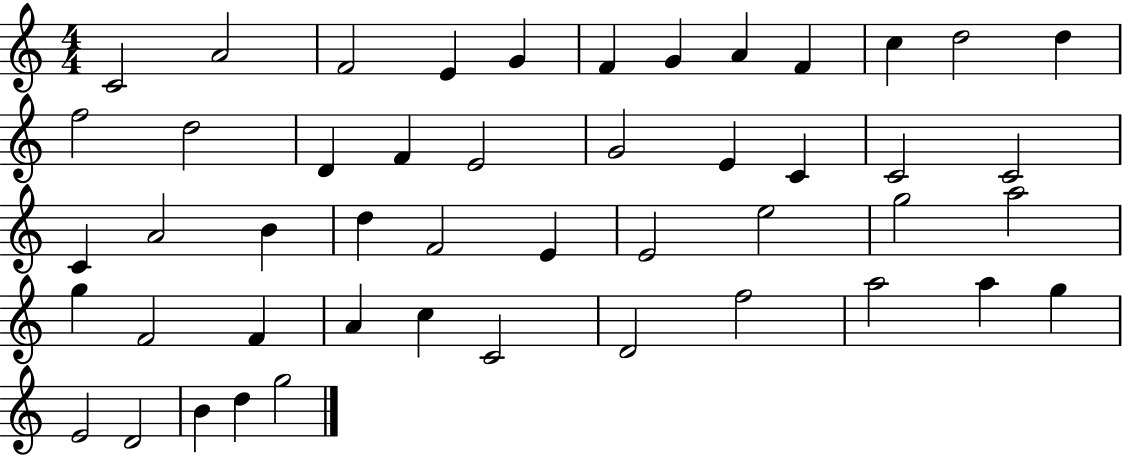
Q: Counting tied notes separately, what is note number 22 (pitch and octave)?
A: C4